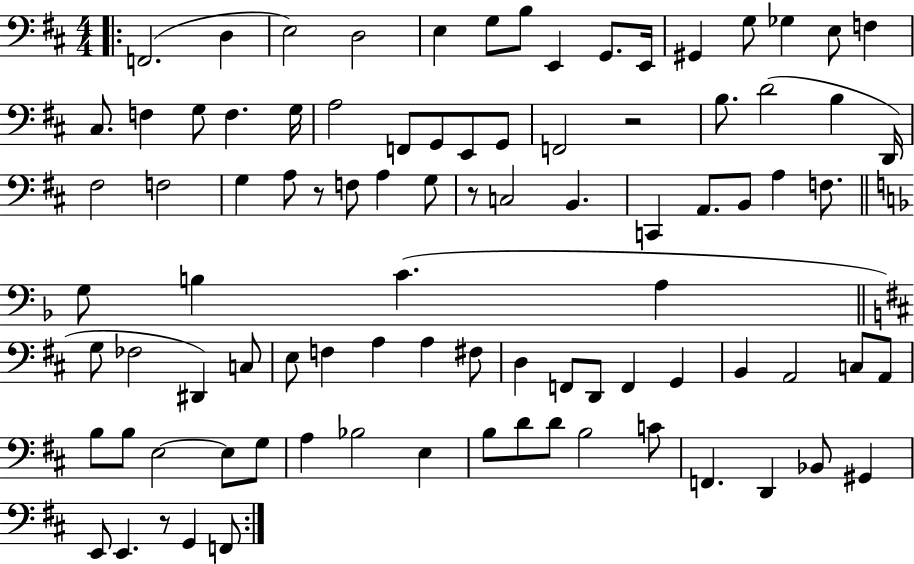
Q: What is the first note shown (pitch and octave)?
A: F2